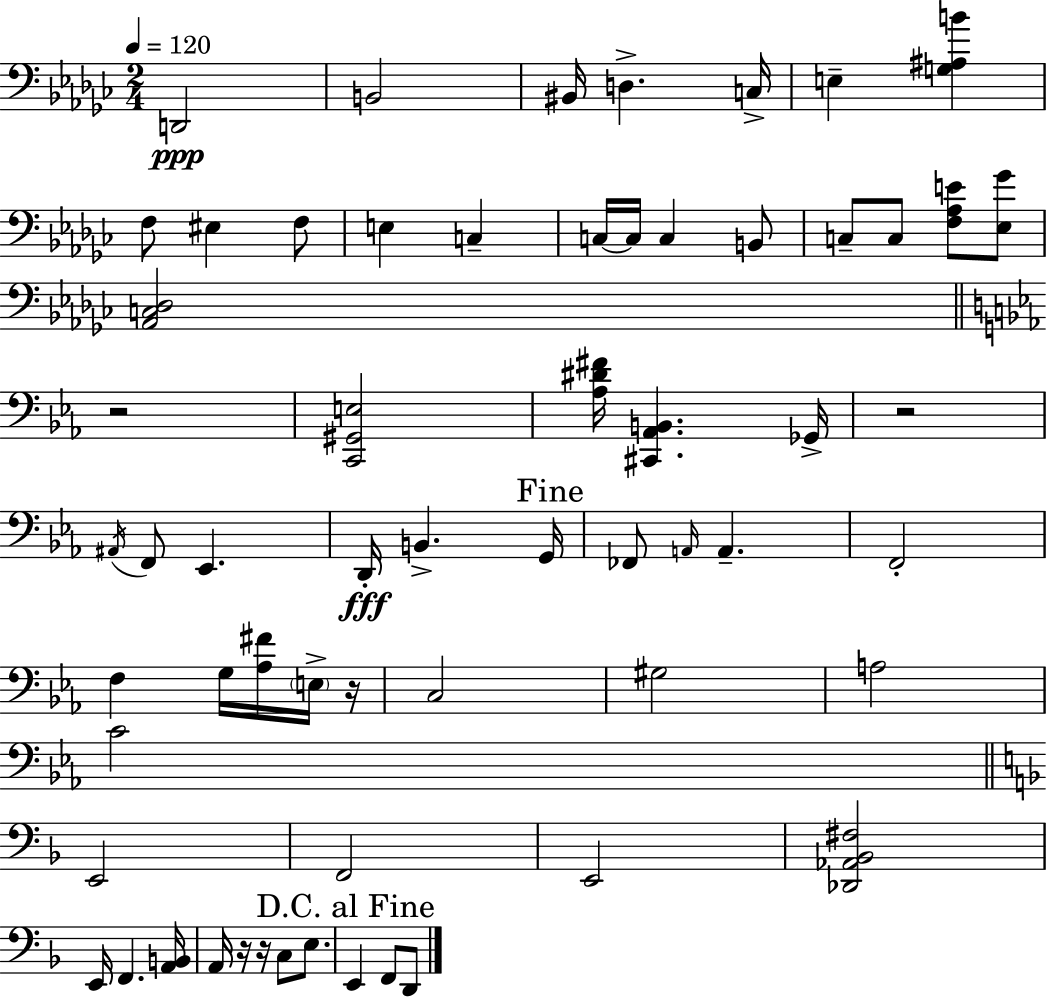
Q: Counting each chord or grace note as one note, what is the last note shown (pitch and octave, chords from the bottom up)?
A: D2